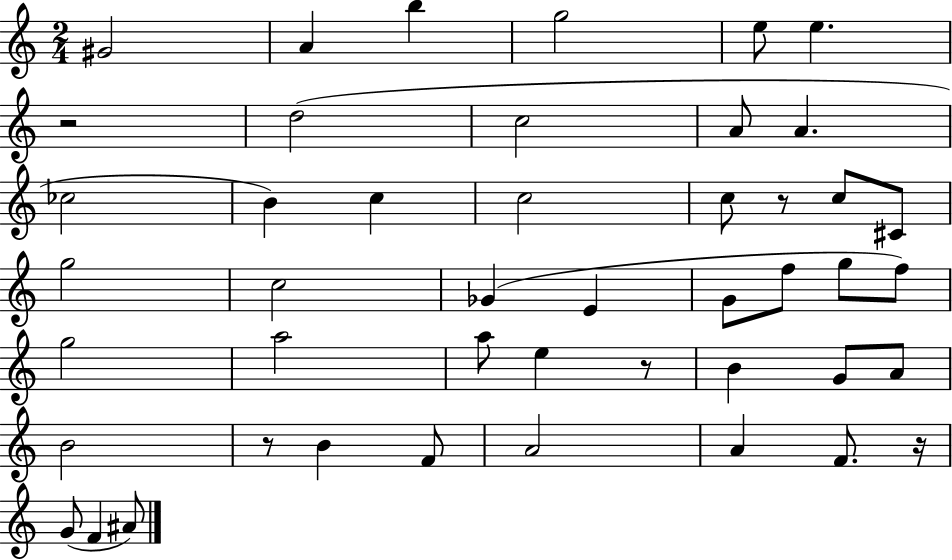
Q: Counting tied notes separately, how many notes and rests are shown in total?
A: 46